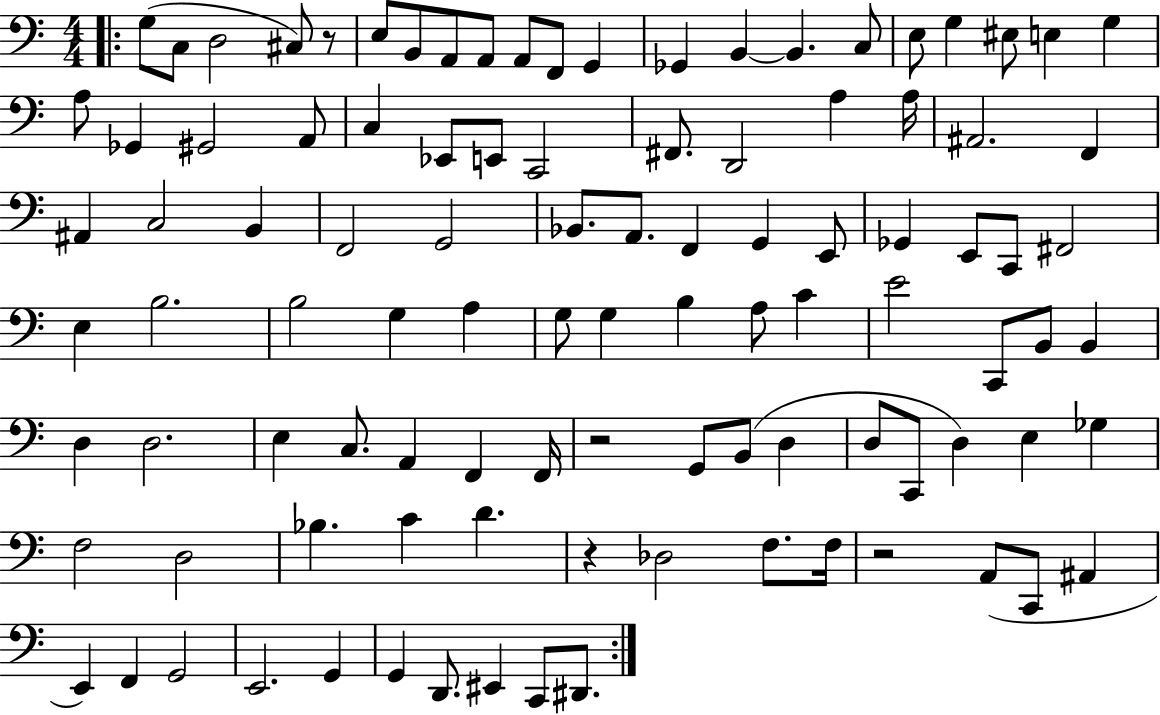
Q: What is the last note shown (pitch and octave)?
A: D#2